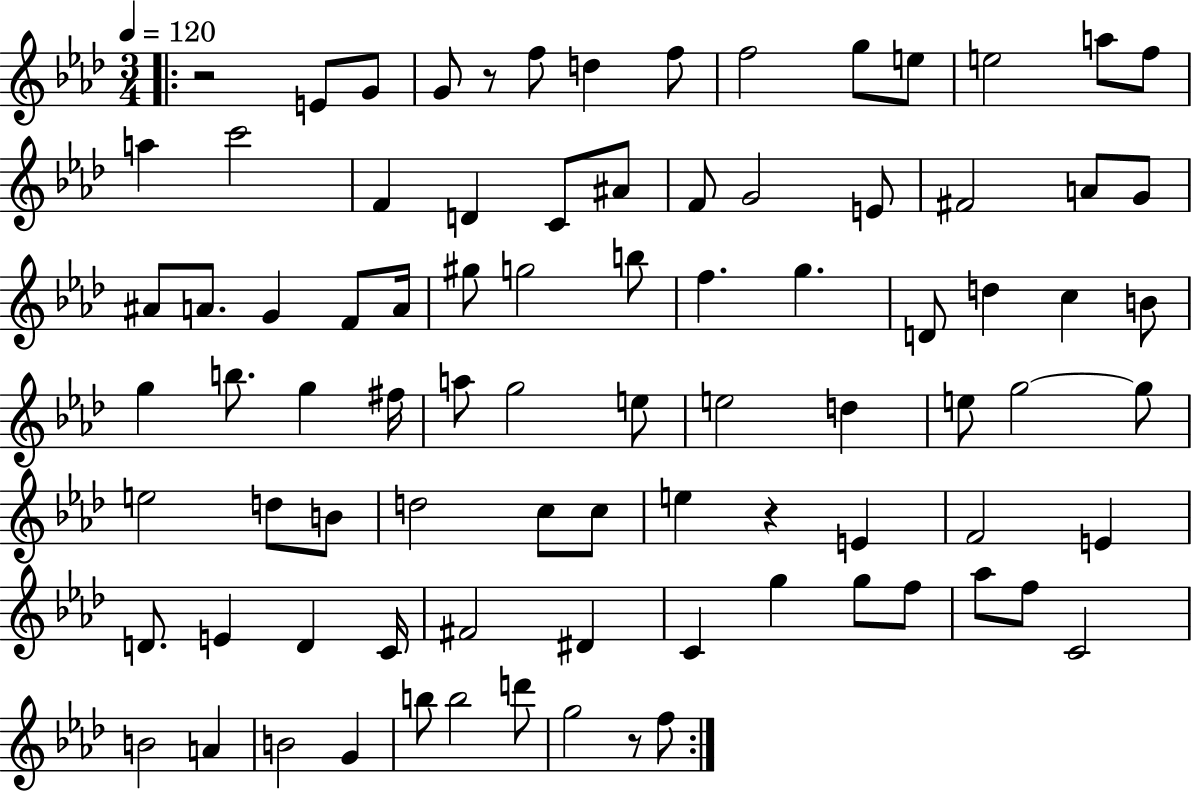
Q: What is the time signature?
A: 3/4